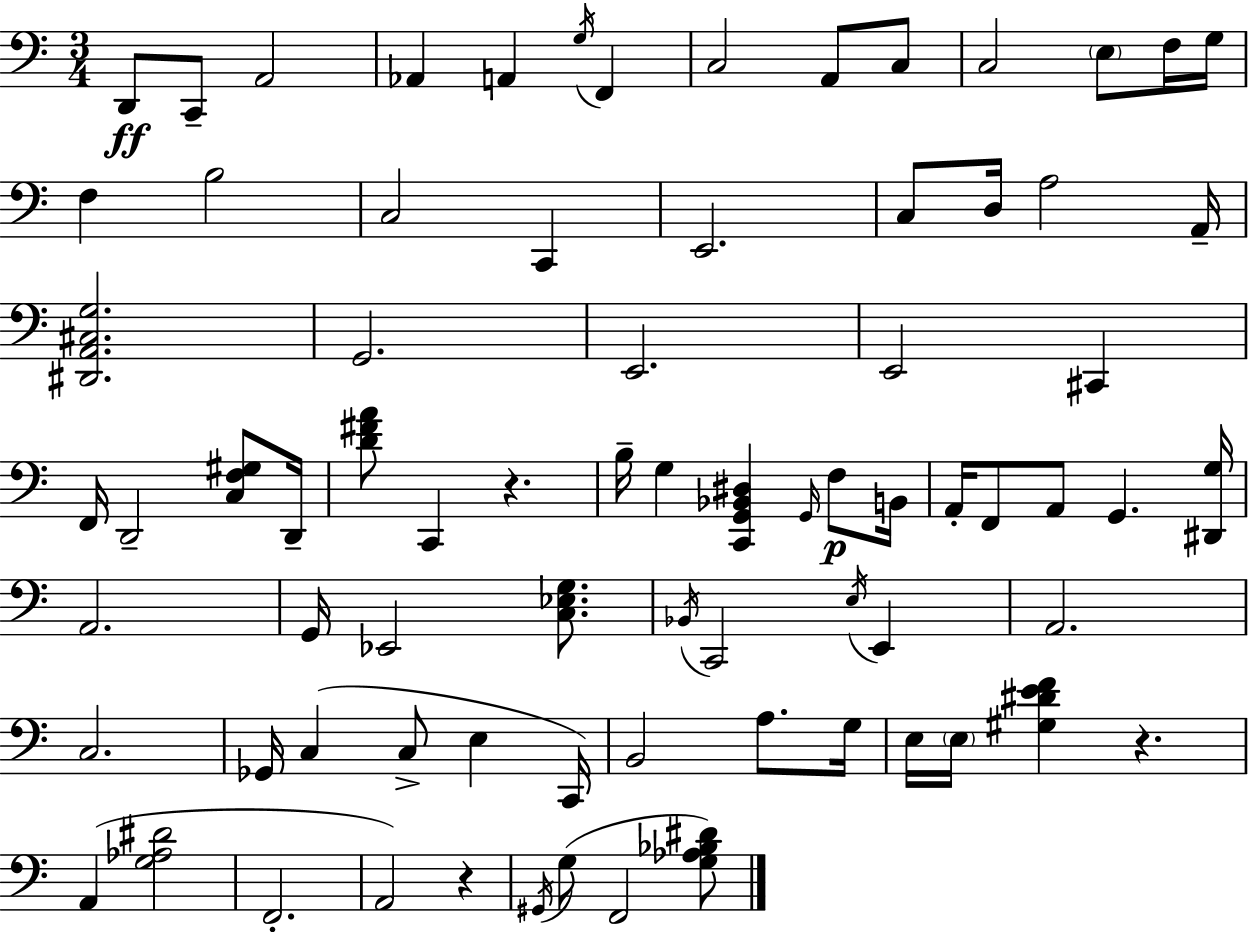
{
  \clef bass
  \numericTimeSignature
  \time 3/4
  \key a \minor
  d,8\ff c,8-- a,2 | aes,4 a,4 \acciaccatura { g16 } f,4 | c2 a,8 c8 | c2 \parenthesize e8 f16 g16 | \break f4 b2 | c2 c,4 | e,2. | c8 d16 a2 a,16-- | \break <dis, a, cis g>2. | g,2. | e,2. | e,2 cis,4 | \break f,16 d,2-- <c f gis>8 d,16-- | <d' fis' a'>8 c,4 r4. | b16-- g4 <c, g, bes, dis>4 \grace { g,16 }\p f8 b,16 | a,16-. f,8 a,8 g,4. <dis, g>16 | \break a,2. | g,16 ees,2 <c ees g>8. | \acciaccatura { bes,16 } c,2 \acciaccatura { e16 } e,4 | a,2. | \break c2. | ges,16 c4( c8-> e4 c,16) | b,2 a8. g16 | e16 \parenthesize e16 <gis dis' e' f'>4 r4. | \break a,4( <g aes dis'>2 | f,2.-. | a,2) r4 | \acciaccatura { gis,16 } g8( f,2 <g aes bes dis'>8) | \break \bar "|."
}